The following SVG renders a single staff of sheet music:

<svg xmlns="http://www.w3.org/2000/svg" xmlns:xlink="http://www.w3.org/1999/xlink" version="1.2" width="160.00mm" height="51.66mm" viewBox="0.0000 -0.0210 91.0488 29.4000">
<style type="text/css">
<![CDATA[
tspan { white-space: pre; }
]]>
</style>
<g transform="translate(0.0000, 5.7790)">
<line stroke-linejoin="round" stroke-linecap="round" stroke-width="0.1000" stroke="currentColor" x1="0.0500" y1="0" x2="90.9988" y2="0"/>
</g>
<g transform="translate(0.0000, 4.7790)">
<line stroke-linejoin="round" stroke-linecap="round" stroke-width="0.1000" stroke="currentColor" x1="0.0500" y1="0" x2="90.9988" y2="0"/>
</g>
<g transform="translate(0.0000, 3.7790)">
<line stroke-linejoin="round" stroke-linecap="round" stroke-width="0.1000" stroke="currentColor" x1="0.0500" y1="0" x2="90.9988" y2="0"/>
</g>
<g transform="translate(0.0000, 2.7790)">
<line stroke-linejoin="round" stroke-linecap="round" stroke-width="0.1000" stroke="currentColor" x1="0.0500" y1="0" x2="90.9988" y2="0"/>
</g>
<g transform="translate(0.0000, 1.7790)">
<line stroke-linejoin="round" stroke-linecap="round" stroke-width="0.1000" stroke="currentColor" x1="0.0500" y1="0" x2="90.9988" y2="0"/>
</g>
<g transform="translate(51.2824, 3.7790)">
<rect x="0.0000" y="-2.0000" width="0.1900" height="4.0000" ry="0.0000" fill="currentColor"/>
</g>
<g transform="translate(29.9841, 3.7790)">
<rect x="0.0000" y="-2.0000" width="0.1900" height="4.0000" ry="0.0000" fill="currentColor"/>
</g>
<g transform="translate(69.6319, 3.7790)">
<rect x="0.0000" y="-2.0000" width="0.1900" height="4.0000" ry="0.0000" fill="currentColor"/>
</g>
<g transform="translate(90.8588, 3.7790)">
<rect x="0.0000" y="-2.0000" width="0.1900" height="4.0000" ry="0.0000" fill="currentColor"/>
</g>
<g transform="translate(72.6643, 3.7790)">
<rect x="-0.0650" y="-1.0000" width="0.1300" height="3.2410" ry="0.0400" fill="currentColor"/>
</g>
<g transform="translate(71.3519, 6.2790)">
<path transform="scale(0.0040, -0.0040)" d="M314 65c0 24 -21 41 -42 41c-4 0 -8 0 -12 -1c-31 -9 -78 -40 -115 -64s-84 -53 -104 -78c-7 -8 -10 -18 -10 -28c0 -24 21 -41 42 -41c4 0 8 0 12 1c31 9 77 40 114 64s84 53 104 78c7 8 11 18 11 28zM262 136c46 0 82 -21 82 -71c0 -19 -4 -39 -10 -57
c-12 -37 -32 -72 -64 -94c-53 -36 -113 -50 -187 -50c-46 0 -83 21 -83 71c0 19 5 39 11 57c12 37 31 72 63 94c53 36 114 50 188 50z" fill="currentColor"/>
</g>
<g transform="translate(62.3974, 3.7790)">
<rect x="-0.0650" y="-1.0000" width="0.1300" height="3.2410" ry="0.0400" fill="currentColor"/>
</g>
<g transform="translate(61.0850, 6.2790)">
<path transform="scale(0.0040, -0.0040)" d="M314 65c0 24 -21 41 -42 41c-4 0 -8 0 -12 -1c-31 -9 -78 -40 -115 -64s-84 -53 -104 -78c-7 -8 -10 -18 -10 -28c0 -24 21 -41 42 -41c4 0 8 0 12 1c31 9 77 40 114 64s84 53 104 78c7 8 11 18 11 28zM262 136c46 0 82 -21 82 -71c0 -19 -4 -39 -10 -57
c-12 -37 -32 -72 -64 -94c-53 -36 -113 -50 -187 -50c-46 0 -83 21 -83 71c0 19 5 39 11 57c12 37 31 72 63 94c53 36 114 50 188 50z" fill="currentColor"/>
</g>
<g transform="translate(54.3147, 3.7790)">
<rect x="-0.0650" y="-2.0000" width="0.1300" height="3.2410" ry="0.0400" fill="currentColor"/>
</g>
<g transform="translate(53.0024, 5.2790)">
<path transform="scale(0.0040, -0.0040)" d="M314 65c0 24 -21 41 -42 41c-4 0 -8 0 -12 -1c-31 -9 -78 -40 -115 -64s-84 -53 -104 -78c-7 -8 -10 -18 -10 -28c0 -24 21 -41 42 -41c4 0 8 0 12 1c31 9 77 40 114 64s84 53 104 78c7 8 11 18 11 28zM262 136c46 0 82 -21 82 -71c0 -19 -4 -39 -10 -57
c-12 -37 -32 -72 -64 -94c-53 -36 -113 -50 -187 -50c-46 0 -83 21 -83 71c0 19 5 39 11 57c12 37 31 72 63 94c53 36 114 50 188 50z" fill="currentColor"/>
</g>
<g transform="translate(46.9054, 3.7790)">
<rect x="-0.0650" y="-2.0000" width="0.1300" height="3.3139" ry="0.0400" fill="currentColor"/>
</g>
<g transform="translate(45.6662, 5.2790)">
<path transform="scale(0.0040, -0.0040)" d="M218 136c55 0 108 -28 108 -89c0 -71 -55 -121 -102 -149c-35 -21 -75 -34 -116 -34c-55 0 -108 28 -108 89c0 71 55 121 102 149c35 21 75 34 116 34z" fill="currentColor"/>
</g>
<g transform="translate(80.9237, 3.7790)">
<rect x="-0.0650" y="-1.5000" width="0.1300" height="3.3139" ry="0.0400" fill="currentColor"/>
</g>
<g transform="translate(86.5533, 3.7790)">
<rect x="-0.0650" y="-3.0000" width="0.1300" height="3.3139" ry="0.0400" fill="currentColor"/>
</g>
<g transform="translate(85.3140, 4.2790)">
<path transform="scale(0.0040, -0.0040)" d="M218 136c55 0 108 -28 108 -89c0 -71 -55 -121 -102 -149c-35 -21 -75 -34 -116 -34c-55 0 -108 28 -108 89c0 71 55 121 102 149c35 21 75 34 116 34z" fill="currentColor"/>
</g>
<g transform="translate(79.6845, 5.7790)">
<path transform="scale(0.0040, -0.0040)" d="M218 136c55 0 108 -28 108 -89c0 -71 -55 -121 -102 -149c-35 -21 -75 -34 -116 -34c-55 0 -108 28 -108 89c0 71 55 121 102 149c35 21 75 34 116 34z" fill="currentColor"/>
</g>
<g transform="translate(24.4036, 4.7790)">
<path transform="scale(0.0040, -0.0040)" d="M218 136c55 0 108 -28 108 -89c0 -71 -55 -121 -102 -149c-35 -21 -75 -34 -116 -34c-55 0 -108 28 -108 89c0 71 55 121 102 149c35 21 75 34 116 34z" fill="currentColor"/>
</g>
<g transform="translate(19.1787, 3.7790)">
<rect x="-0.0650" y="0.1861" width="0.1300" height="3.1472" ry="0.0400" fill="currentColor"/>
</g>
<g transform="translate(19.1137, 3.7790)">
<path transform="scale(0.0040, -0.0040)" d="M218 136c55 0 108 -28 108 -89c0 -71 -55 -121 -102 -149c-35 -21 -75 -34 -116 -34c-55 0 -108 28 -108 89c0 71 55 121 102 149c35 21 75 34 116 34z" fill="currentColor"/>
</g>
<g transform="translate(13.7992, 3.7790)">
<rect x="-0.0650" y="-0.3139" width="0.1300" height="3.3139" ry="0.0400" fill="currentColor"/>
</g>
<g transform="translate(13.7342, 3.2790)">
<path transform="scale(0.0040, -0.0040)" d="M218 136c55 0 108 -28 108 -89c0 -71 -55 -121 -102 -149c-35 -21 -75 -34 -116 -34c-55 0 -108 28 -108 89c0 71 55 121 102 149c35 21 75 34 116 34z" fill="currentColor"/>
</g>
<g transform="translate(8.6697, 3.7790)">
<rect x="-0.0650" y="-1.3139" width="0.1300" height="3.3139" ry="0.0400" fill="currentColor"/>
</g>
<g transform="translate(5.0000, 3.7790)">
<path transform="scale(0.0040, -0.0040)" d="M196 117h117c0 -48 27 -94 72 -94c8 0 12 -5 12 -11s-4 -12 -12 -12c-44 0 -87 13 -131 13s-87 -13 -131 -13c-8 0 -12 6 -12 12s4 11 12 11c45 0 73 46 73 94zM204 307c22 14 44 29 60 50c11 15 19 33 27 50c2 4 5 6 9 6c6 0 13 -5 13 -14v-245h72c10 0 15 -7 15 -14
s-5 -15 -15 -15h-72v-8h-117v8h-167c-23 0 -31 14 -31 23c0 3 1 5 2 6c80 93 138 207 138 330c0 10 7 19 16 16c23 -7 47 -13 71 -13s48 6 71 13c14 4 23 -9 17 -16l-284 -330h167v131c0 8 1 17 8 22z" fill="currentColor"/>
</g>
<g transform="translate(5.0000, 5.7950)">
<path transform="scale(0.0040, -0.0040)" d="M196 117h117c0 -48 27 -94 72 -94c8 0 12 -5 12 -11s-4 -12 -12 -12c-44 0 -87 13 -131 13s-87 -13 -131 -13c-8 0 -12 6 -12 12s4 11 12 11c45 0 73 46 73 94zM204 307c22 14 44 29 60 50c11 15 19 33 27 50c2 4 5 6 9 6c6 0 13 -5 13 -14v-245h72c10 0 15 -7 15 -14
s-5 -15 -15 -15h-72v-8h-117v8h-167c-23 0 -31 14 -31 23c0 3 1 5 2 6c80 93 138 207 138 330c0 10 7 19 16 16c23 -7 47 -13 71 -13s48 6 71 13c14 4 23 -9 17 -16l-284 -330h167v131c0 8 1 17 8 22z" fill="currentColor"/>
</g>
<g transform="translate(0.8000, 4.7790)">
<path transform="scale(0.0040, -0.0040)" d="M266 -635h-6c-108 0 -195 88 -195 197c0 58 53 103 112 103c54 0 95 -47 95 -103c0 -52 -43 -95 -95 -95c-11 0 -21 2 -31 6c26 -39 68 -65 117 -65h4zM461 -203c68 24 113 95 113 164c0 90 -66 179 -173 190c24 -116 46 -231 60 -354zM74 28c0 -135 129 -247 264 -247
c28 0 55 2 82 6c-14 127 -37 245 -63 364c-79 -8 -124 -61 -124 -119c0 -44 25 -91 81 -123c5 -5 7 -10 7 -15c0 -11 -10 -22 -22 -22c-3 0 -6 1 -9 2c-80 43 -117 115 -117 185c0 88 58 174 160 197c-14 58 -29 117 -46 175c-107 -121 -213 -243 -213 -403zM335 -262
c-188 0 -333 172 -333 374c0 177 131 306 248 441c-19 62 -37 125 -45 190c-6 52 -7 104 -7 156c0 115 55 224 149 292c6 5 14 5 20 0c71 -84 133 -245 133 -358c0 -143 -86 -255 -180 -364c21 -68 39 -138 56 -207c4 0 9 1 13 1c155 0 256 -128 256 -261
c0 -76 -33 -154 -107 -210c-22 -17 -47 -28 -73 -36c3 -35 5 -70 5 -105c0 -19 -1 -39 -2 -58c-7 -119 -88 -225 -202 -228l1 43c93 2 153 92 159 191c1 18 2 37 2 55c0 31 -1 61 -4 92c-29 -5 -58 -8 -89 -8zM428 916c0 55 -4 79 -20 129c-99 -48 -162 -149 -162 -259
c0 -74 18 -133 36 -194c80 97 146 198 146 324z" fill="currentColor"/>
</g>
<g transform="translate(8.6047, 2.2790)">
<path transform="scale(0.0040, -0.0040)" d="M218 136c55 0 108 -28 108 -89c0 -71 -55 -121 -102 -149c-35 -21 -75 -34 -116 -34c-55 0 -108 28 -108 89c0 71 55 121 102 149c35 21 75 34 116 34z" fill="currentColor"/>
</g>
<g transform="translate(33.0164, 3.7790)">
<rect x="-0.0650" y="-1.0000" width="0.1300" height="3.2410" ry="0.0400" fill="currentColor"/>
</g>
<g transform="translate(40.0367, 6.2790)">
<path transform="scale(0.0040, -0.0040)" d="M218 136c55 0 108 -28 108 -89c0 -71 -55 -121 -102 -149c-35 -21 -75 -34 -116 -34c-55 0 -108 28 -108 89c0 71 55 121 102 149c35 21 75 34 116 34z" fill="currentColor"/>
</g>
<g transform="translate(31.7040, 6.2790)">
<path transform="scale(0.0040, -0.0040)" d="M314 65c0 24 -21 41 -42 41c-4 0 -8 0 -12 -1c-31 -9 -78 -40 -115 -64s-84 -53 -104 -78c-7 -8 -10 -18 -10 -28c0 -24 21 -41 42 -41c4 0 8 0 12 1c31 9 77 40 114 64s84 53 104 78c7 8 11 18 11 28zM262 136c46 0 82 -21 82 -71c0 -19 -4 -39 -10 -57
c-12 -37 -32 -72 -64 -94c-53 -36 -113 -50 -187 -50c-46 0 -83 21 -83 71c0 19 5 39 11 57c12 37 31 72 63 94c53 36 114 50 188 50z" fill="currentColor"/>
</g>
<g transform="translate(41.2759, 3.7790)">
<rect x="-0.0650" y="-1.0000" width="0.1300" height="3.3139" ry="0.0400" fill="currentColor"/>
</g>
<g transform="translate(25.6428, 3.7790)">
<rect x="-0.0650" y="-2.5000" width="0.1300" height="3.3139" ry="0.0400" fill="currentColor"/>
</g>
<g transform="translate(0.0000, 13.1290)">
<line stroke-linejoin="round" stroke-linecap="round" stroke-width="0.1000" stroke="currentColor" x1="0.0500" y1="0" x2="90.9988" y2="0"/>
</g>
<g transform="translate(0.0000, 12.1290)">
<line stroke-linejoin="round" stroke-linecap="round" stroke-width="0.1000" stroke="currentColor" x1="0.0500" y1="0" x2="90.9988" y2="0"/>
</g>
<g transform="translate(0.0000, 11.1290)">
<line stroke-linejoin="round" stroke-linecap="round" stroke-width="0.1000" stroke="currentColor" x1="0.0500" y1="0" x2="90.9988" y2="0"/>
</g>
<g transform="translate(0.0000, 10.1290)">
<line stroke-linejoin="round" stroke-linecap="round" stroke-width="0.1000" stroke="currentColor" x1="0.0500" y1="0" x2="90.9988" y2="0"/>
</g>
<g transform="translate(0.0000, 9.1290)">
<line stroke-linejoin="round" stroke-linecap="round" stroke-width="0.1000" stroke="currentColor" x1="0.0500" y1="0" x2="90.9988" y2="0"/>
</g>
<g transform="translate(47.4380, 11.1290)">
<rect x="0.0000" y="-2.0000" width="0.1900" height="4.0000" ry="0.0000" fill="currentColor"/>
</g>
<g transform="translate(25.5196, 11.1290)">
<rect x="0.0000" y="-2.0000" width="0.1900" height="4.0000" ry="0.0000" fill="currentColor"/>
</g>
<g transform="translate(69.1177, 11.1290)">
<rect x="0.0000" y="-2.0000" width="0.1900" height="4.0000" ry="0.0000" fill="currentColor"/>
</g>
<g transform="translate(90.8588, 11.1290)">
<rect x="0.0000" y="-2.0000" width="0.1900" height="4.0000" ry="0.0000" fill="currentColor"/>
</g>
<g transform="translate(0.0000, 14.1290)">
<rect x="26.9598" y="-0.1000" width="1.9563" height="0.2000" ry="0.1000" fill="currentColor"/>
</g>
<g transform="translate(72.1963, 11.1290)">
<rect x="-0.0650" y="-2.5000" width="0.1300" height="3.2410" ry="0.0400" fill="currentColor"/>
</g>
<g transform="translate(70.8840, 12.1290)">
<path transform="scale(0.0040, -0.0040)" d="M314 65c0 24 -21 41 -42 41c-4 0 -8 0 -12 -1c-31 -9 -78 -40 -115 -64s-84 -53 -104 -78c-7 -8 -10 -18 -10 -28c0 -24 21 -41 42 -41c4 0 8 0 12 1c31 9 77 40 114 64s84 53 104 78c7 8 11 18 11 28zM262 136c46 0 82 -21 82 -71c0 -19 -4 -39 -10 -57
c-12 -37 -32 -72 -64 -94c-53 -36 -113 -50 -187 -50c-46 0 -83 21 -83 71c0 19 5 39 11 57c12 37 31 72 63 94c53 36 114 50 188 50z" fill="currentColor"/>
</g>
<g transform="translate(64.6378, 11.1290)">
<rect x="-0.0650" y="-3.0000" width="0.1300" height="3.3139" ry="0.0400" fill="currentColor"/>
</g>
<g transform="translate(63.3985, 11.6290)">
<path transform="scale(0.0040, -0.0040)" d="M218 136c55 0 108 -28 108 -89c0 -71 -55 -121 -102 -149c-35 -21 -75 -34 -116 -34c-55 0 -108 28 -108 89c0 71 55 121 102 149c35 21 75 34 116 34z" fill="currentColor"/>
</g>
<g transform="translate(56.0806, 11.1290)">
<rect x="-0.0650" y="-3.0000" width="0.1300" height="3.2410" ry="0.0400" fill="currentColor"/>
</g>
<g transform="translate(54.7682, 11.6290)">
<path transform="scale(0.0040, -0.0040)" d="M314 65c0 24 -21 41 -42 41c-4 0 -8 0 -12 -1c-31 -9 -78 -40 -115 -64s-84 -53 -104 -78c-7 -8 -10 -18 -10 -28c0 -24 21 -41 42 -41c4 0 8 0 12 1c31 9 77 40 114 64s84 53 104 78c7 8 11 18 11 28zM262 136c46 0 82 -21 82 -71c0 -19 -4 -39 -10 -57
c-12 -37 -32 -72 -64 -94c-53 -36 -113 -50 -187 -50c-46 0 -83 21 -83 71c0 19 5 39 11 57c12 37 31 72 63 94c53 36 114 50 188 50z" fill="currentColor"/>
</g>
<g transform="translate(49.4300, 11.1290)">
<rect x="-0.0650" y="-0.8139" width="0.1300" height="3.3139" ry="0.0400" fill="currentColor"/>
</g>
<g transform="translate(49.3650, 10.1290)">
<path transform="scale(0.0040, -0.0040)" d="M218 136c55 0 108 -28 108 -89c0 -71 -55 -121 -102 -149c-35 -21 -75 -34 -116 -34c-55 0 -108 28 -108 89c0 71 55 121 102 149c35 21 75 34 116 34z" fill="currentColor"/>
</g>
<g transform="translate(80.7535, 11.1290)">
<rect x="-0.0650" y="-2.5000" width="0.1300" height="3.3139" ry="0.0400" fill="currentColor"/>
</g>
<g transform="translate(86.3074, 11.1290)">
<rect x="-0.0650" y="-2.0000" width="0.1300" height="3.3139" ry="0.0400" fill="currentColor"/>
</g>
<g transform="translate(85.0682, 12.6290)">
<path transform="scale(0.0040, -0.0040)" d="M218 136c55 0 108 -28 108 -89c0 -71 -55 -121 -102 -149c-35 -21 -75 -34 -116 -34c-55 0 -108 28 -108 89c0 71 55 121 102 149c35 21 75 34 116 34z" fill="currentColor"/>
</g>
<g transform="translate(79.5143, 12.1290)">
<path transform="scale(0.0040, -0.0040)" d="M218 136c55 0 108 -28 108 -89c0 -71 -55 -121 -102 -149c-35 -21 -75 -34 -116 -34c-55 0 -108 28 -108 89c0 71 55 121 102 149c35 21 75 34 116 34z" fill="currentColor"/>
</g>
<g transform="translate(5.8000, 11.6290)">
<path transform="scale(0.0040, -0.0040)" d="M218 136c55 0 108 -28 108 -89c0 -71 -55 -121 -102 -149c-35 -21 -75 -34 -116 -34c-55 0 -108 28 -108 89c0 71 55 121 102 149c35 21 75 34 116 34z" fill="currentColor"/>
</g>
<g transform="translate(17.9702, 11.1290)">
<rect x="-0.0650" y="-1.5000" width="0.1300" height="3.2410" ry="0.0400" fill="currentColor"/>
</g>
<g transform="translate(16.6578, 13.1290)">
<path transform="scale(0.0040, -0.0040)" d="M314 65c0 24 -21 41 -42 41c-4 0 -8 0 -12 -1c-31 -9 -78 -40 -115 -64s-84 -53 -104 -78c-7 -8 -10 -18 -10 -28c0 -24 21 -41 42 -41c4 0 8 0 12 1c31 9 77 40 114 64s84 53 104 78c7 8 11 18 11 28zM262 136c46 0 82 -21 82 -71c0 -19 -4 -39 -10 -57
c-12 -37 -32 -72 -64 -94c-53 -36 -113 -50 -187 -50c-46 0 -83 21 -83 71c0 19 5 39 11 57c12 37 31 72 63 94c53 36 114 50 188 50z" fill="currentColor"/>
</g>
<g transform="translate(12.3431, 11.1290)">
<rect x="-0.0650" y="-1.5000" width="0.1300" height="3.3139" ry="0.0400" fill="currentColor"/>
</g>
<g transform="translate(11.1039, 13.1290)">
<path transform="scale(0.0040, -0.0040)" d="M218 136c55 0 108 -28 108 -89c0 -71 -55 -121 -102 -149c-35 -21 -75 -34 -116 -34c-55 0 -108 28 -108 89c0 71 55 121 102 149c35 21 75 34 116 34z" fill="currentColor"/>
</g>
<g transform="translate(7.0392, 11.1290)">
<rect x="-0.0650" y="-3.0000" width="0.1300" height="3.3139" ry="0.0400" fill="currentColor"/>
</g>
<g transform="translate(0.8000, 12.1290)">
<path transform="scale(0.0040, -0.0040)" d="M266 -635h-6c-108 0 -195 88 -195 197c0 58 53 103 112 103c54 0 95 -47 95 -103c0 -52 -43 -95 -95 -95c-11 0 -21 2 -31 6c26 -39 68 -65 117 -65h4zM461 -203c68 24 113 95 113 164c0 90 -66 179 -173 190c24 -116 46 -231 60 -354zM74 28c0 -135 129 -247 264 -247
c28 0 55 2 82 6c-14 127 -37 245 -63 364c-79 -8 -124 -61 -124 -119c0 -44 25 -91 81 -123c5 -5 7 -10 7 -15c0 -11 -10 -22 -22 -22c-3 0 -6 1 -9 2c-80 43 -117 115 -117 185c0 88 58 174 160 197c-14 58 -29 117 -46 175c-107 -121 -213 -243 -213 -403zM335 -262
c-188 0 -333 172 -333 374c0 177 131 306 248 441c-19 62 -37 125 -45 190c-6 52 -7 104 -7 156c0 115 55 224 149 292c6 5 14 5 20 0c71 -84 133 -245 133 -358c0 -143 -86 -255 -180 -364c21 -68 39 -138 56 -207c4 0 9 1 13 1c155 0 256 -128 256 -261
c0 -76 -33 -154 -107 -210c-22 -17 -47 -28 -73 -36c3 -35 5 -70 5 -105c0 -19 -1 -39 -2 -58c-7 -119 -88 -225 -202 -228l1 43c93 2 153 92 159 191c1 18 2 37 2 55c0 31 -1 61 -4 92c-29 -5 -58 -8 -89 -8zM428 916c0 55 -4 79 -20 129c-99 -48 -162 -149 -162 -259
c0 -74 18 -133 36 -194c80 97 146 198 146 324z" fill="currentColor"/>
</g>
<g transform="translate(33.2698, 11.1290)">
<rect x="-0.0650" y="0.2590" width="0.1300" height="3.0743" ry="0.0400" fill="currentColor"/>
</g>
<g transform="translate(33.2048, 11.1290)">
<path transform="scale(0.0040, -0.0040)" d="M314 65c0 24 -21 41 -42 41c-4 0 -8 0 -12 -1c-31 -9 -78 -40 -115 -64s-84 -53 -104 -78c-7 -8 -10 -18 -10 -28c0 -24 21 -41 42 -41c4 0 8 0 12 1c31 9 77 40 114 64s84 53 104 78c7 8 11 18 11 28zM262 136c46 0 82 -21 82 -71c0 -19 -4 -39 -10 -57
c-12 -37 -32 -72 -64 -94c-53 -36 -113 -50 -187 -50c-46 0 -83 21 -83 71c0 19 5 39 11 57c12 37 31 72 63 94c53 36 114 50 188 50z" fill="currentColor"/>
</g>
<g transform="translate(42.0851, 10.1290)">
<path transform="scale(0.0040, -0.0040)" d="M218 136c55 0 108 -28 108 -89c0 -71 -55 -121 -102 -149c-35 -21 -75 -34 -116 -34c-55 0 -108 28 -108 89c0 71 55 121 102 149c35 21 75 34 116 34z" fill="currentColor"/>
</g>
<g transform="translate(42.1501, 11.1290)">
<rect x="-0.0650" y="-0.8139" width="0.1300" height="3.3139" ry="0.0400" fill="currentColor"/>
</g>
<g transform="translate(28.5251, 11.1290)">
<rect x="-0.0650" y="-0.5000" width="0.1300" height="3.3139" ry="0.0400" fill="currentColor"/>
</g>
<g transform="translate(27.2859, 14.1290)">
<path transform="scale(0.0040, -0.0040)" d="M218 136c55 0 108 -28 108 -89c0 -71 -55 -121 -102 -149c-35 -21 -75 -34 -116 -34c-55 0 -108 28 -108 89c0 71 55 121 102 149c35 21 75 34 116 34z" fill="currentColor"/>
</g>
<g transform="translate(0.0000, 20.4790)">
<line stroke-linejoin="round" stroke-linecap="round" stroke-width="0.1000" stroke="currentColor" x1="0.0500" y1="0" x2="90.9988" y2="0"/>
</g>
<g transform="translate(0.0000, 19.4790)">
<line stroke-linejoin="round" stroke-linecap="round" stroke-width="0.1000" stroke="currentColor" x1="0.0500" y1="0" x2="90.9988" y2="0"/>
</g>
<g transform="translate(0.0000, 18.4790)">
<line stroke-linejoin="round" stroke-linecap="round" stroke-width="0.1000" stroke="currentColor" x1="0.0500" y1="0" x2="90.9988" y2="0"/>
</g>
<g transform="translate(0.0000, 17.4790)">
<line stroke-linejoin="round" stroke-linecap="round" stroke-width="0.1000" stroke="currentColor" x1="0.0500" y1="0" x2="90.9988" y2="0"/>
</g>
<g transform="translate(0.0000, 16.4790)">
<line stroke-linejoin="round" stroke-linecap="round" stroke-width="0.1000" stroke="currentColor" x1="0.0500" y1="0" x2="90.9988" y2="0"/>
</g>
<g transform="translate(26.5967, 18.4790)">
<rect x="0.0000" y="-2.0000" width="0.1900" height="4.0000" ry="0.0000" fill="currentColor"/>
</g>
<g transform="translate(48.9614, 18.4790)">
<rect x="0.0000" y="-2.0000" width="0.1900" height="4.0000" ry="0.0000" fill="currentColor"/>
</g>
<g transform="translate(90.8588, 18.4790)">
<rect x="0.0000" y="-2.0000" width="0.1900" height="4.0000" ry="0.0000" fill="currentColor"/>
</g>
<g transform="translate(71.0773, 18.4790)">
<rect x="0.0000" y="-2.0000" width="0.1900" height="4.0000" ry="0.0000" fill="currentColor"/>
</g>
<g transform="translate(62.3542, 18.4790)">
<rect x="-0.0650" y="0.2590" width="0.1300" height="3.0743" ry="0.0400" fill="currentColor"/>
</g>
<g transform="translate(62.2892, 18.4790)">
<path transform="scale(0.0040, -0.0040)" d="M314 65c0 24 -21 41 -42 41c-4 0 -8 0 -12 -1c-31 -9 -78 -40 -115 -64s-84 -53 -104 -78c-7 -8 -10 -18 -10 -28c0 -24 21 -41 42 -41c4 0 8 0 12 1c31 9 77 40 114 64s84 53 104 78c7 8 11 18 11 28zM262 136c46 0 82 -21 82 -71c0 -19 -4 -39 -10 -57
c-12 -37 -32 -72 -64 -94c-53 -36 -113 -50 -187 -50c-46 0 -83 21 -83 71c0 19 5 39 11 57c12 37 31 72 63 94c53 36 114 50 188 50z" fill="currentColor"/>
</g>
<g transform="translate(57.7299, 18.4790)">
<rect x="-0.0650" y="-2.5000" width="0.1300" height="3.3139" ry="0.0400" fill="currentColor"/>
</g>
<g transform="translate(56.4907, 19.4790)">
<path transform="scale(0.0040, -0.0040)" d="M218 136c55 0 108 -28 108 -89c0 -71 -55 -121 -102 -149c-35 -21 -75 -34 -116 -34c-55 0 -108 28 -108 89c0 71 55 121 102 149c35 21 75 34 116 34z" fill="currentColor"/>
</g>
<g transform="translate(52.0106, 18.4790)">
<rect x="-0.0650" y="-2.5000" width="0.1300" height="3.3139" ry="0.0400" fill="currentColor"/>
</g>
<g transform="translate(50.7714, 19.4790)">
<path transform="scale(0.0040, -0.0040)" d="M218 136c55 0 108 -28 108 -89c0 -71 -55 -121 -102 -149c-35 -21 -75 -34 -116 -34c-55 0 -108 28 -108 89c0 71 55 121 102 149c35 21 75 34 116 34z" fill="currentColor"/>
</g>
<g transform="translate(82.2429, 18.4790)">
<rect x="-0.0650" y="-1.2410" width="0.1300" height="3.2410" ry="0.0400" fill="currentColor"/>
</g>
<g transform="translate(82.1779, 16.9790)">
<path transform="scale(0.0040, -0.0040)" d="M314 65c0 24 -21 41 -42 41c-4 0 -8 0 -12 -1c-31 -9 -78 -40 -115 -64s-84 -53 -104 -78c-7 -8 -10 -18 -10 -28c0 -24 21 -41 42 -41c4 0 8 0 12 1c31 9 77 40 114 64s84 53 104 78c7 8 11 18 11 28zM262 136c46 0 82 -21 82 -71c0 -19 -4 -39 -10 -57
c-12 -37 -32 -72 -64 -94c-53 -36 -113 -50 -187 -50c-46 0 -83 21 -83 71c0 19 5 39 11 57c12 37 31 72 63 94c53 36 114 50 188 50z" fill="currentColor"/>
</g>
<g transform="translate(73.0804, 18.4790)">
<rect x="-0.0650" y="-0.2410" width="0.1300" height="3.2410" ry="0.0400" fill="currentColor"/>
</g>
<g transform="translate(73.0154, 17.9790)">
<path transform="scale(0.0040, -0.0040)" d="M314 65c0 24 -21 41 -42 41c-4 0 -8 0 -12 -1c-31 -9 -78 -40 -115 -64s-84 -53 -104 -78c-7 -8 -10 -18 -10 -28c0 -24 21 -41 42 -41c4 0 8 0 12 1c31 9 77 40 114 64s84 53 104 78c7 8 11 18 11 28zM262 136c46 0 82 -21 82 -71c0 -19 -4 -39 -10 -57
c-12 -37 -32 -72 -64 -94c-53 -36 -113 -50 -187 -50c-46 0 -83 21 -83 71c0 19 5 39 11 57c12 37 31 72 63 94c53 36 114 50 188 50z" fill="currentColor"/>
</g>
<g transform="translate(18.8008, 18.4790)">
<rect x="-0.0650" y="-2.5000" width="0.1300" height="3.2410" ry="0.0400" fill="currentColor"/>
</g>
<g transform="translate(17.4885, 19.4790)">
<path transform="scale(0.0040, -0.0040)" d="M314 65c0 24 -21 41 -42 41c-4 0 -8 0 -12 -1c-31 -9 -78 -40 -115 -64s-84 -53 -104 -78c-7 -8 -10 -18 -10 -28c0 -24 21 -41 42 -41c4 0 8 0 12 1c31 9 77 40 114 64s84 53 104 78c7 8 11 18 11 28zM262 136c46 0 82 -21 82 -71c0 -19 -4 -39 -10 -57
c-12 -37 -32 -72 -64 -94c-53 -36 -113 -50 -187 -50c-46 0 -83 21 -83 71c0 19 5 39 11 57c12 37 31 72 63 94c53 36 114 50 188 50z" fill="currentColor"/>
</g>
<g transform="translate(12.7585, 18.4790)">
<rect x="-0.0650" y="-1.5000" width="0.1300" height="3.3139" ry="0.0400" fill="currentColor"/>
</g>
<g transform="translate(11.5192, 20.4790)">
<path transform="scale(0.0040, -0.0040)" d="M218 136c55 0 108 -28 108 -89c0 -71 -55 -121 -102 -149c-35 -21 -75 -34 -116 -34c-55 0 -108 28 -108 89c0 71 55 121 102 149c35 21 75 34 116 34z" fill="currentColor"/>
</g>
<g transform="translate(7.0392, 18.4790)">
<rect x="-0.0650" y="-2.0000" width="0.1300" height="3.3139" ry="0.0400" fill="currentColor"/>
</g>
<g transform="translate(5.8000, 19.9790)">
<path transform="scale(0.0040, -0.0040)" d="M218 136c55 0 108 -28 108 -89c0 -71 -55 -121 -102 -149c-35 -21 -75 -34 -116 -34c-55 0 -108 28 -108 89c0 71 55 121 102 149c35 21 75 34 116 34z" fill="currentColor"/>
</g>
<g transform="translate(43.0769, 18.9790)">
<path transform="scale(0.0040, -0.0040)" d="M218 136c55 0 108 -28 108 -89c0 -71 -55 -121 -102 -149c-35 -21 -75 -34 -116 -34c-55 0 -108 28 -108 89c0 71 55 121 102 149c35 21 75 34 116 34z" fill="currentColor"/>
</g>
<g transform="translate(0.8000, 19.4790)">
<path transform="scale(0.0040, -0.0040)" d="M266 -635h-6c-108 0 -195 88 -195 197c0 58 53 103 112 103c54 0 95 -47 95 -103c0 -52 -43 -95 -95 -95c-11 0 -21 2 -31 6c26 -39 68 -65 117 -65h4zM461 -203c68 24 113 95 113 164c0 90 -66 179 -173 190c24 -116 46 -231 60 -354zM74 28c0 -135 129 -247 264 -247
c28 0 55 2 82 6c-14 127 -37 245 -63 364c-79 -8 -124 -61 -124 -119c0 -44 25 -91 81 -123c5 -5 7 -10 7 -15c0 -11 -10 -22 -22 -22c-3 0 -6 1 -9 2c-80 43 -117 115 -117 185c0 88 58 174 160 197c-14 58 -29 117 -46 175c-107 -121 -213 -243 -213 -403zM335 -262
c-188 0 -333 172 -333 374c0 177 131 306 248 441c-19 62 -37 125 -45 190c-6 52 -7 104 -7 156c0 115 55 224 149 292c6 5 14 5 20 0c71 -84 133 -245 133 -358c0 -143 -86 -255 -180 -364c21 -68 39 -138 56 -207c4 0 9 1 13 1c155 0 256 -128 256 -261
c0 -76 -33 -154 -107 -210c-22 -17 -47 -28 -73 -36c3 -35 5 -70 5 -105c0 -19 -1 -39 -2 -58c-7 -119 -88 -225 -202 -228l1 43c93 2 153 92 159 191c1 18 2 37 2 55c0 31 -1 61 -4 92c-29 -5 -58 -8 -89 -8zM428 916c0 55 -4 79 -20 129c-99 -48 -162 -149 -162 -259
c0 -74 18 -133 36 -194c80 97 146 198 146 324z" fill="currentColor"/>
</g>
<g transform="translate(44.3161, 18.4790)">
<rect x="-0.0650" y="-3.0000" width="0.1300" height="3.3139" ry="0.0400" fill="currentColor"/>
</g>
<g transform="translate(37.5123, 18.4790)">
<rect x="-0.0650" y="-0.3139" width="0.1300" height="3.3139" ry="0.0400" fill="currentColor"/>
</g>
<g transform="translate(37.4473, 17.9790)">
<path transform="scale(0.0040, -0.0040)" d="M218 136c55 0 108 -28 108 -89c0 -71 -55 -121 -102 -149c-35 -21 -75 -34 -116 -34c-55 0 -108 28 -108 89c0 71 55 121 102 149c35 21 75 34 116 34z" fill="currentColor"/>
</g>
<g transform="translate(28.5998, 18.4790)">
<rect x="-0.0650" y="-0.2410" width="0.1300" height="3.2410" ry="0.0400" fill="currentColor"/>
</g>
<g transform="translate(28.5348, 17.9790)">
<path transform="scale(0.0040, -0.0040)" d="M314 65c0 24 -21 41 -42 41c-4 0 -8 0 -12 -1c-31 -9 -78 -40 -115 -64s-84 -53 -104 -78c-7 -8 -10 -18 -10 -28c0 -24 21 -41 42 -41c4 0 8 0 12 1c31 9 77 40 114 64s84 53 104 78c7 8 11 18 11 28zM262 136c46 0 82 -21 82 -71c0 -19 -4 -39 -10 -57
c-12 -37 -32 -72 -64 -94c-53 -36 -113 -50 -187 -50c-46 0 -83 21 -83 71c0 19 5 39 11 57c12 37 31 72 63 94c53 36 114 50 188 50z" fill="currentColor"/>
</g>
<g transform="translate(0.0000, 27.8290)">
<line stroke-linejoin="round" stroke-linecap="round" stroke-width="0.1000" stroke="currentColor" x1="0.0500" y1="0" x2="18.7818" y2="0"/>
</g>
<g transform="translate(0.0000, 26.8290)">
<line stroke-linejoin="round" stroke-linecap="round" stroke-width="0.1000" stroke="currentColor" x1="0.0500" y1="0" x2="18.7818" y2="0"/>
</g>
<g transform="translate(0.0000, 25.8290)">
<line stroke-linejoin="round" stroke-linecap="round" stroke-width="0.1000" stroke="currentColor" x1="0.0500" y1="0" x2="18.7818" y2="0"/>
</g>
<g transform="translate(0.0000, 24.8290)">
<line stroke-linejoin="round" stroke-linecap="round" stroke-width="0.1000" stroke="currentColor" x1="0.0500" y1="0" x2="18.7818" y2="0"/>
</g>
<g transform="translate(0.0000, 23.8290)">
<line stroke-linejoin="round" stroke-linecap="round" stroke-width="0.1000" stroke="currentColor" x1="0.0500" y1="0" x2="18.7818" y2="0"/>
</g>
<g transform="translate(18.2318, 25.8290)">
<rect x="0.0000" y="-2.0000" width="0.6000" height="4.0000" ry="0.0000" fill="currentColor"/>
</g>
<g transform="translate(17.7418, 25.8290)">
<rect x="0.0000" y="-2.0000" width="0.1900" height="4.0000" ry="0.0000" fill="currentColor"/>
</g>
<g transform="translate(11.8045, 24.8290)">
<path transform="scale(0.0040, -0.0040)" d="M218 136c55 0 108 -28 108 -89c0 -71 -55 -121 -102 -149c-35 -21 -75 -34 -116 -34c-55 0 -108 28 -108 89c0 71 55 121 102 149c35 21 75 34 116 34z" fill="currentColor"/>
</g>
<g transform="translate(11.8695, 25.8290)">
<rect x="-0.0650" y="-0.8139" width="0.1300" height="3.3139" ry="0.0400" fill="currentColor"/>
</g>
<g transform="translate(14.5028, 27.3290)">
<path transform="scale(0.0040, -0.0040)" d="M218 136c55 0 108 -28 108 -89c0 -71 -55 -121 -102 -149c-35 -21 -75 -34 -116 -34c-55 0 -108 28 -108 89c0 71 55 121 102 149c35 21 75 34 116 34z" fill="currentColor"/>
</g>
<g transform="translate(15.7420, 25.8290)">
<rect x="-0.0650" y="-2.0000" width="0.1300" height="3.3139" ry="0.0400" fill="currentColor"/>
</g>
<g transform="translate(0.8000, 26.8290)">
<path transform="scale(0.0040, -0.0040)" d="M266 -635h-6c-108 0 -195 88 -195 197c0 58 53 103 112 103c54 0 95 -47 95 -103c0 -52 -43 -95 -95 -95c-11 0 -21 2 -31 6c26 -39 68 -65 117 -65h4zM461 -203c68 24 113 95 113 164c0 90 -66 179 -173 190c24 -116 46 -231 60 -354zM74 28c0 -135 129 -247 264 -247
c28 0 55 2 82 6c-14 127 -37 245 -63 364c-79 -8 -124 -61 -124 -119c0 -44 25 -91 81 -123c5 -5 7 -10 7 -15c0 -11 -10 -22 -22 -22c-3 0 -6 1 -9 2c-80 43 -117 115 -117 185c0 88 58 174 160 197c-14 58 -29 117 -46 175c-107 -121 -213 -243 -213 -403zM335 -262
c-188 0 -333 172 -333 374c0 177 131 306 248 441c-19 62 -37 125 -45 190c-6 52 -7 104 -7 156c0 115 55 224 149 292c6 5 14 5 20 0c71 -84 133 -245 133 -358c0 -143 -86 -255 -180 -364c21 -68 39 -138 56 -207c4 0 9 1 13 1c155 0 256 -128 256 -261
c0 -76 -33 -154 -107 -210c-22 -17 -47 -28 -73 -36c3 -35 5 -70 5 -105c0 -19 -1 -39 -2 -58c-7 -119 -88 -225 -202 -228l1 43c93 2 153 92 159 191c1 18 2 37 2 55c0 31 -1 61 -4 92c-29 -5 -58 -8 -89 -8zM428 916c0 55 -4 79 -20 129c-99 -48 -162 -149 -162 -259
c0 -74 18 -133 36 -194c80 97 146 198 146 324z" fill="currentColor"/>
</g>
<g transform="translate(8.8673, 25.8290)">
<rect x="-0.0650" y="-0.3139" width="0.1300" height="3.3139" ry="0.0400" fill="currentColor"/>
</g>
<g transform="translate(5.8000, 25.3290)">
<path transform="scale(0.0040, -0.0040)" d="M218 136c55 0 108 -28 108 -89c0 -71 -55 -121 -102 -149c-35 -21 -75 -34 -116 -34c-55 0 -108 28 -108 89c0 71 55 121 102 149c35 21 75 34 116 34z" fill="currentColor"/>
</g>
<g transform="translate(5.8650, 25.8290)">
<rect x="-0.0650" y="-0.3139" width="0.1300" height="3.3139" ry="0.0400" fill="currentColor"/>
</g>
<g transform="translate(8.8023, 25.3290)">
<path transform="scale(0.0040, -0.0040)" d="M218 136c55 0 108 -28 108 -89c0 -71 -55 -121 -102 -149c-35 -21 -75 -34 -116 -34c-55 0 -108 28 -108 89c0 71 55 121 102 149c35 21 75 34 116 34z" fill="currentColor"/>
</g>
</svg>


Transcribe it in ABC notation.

X:1
T:
M:4/4
L:1/8
K:C
e2 c2 B2 G2 | D4 D2 F2 | F4 D4 | D4 E2 A2 |
A2 E2 E4 | C2 B4 d2 | d2 A4 A2 | G4 G2 F2 |
F2 E2 G4 | c4 c2 A2 | G2 G2 B4 | c4 e4 |
c2 c2 d2 F2 |]